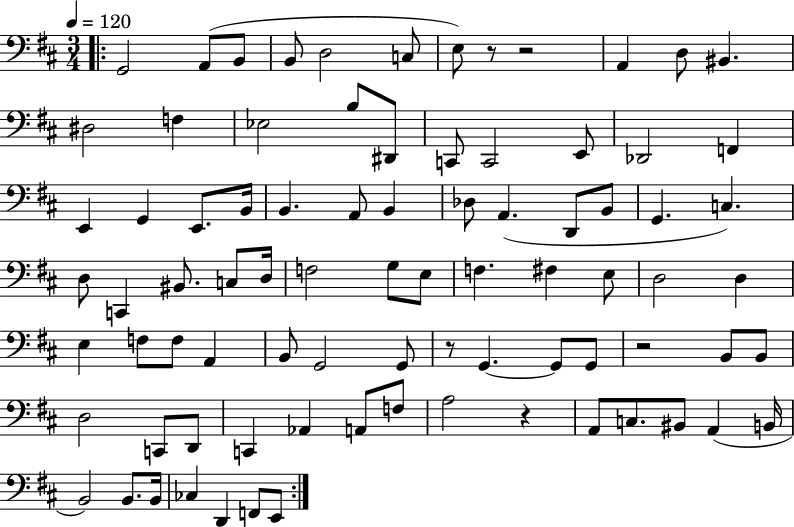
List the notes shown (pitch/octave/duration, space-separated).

G2/h A2/e B2/e B2/e D3/h C3/e E3/e R/e R/h A2/q D3/e B#2/q. D#3/h F3/q Eb3/h B3/e D#2/e C2/e C2/h E2/e Db2/h F2/q E2/q G2/q E2/e. B2/s B2/q. A2/e B2/q Db3/e A2/q. D2/e B2/e G2/q. C3/q. D3/e C2/q B#2/e. C3/e D3/s F3/h G3/e E3/e F3/q. F#3/q E3/e D3/h D3/q E3/q F3/e F3/e A2/q B2/e G2/h G2/e R/e G2/q. G2/e G2/e R/h B2/e B2/e D3/h C2/e D2/e C2/q Ab2/q A2/e F3/e A3/h R/q A2/e C3/e. B#2/e A2/q B2/s B2/h B2/e. B2/s Cb3/q D2/q F2/e E2/e